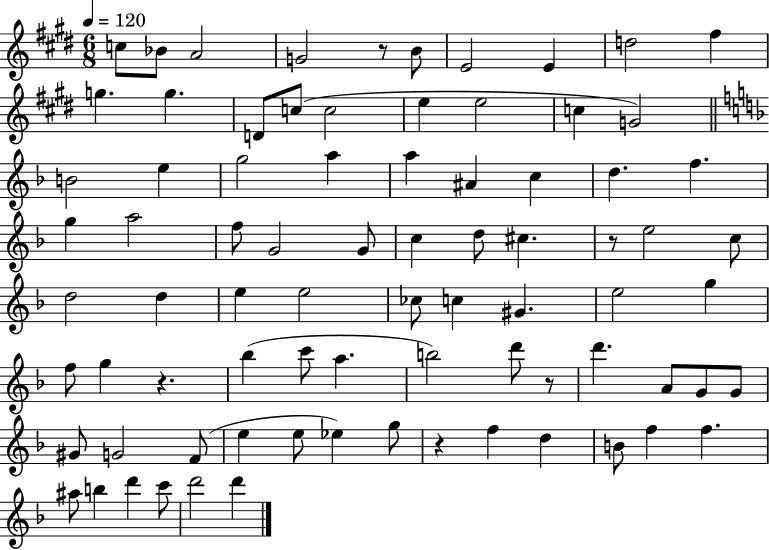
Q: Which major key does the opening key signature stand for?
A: E major